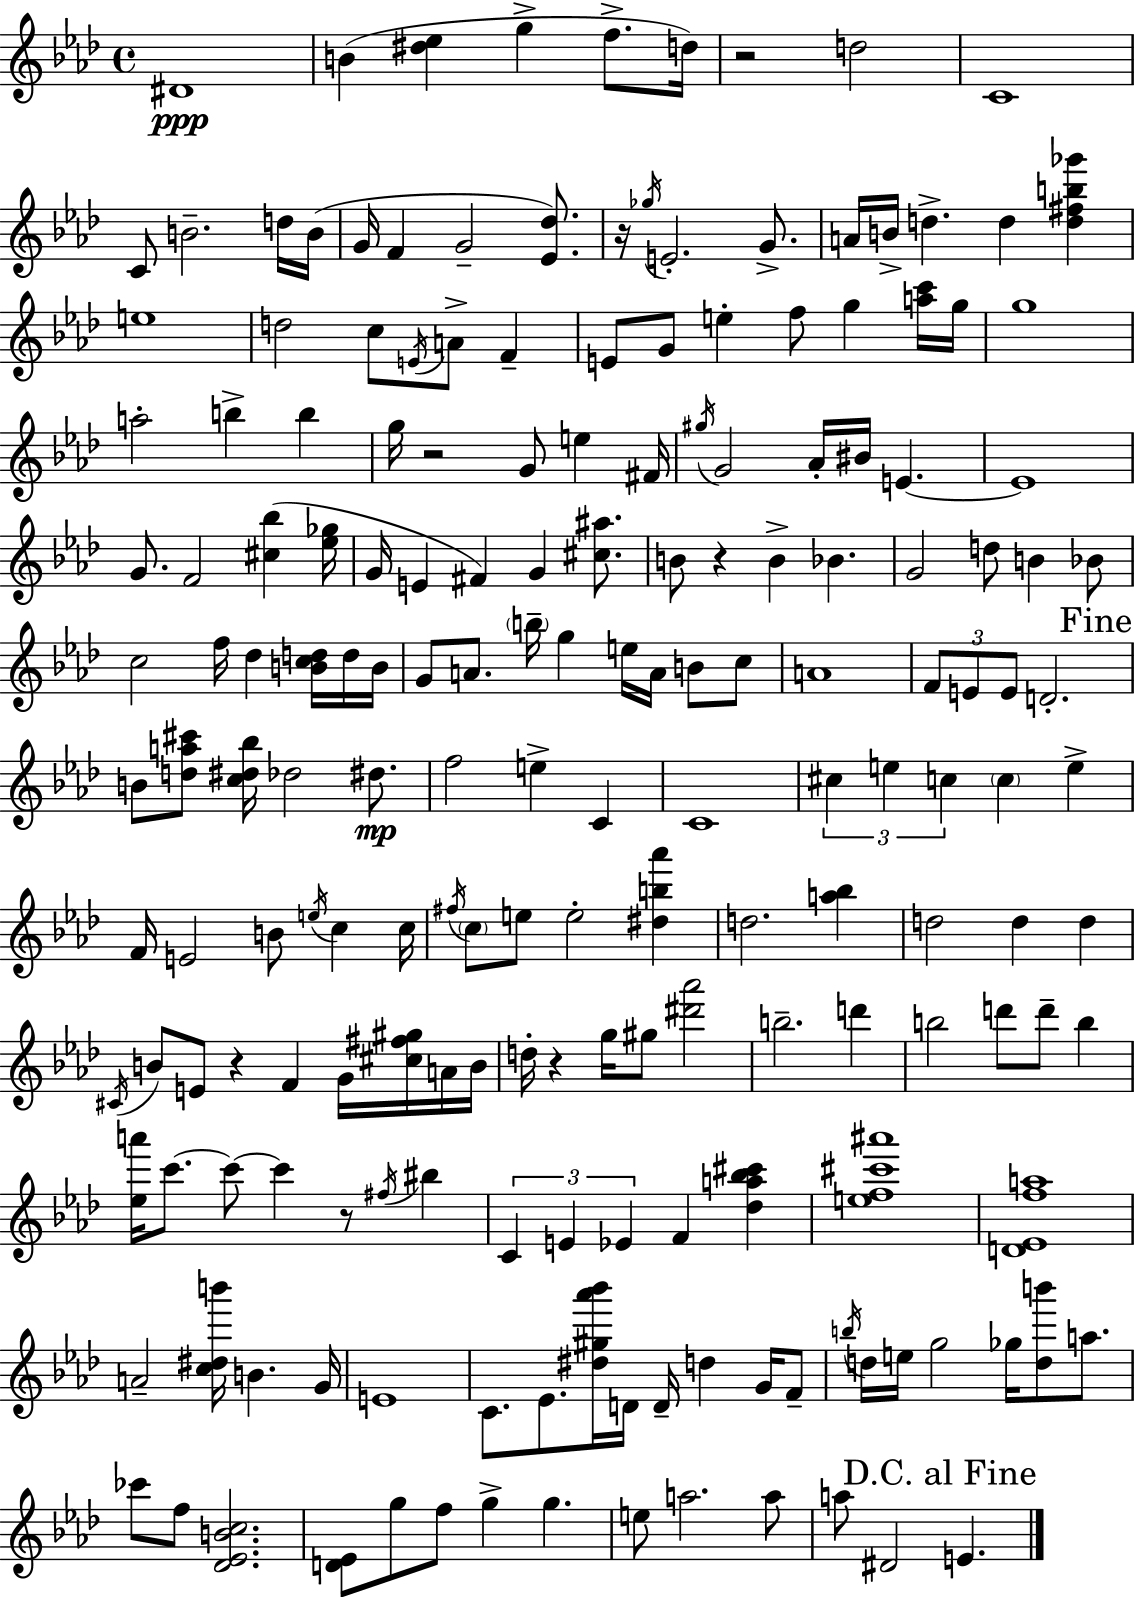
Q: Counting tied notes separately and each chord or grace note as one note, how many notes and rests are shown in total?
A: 188